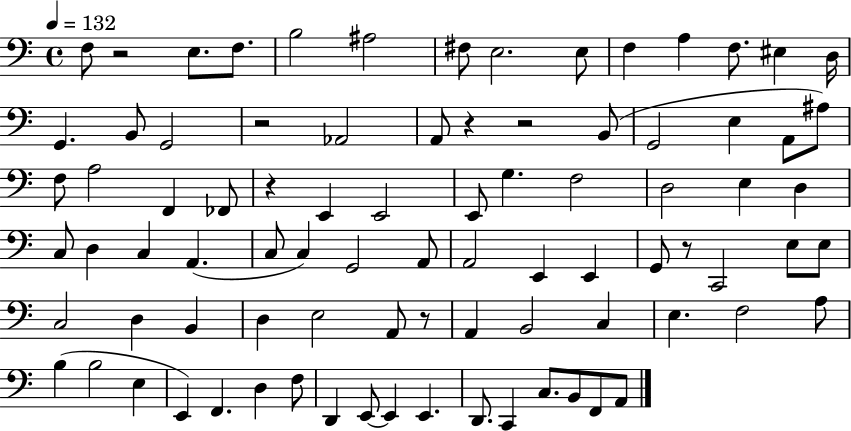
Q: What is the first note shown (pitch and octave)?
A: F3